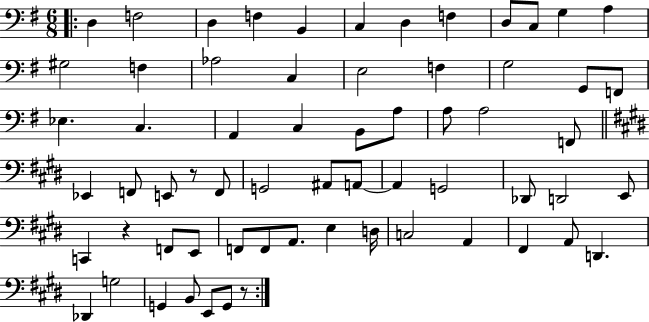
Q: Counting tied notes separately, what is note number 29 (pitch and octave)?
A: A3